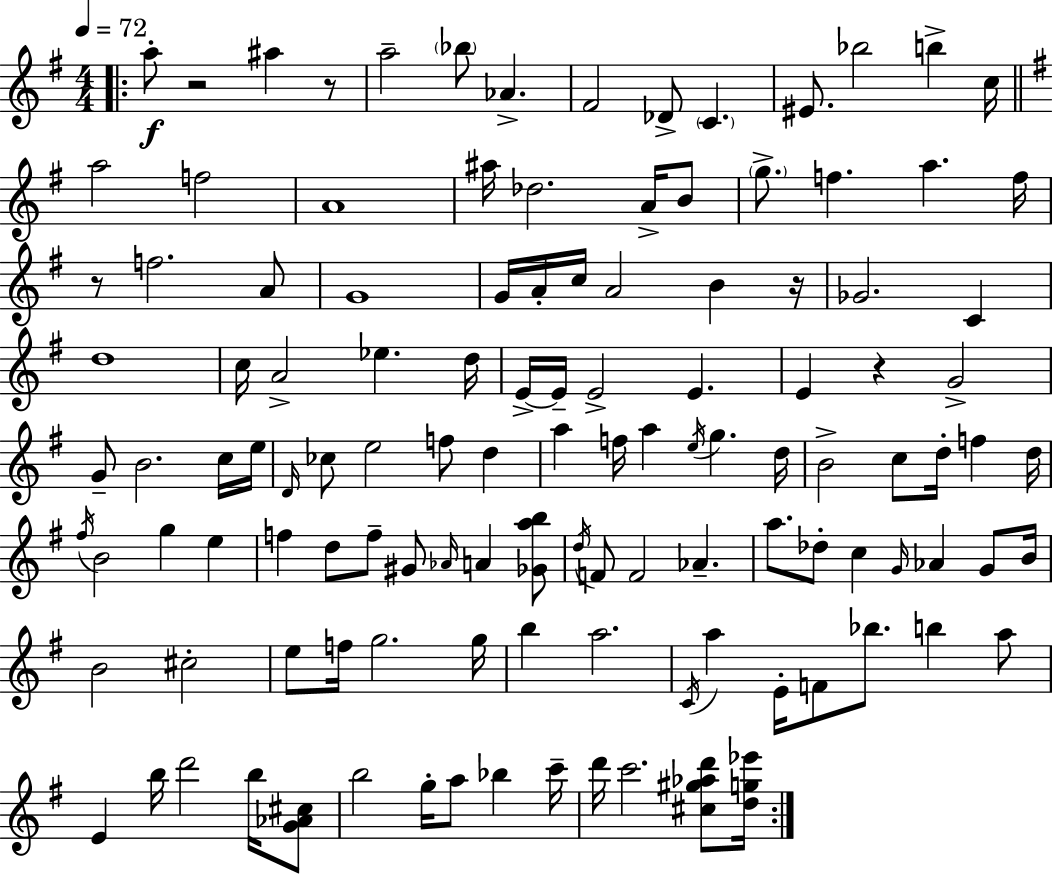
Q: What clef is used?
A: treble